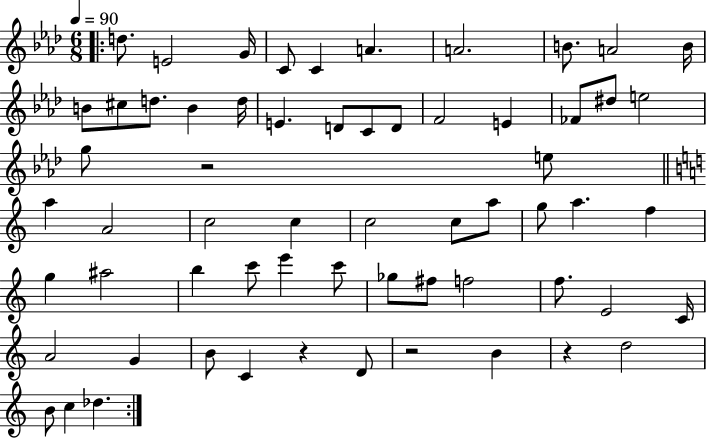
D5/e. E4/h G4/s C4/e C4/q A4/q. A4/h. B4/e. A4/h B4/s B4/e C#5/e D5/e. B4/q D5/s E4/q. D4/e C4/e D4/e F4/h E4/q Fb4/e D#5/e E5/h G5/e R/h E5/e A5/q A4/h C5/h C5/q C5/h C5/e A5/e G5/e A5/q. F5/q G5/q A#5/h B5/q C6/e E6/q C6/e Gb5/e F#5/e F5/h F5/e. E4/h C4/s A4/h G4/q B4/e C4/q R/q D4/e R/h B4/q R/q D5/h B4/e C5/q Db5/q.